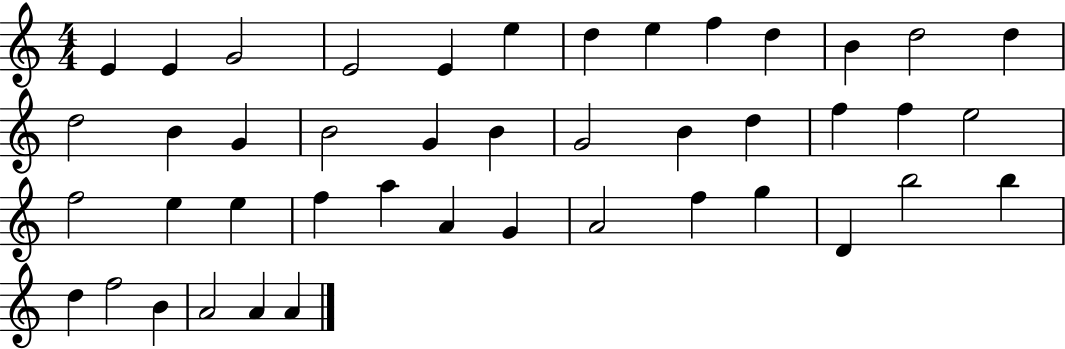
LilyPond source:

{
  \clef treble
  \numericTimeSignature
  \time 4/4
  \key c \major
  e'4 e'4 g'2 | e'2 e'4 e''4 | d''4 e''4 f''4 d''4 | b'4 d''2 d''4 | \break d''2 b'4 g'4 | b'2 g'4 b'4 | g'2 b'4 d''4 | f''4 f''4 e''2 | \break f''2 e''4 e''4 | f''4 a''4 a'4 g'4 | a'2 f''4 g''4 | d'4 b''2 b''4 | \break d''4 f''2 b'4 | a'2 a'4 a'4 | \bar "|."
}